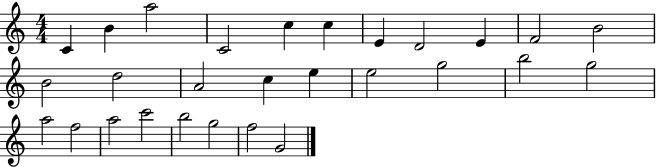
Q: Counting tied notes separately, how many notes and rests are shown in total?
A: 28